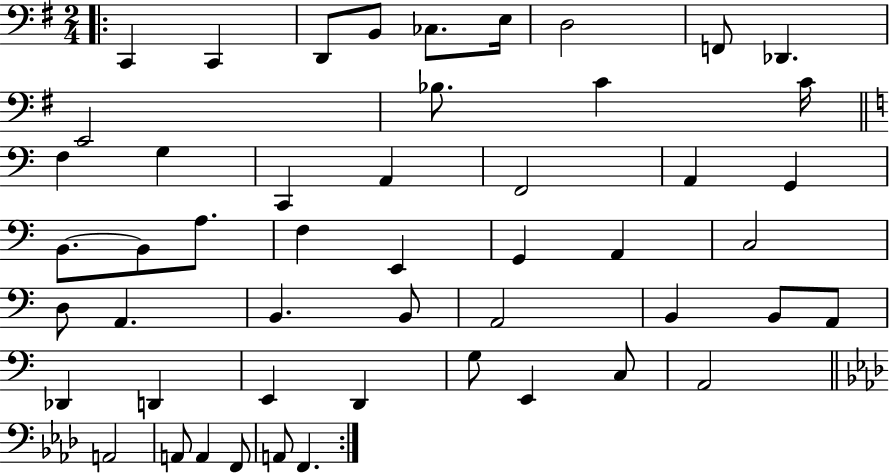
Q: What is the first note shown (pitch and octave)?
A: C2